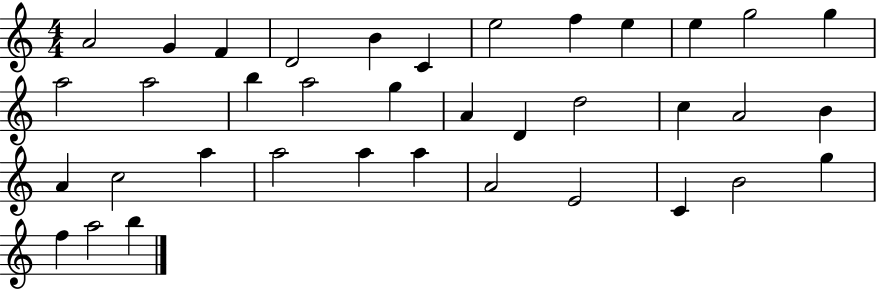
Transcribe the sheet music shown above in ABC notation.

X:1
T:
M:4/4
L:1/8
K:C
A4 G2 F2 | D4 B2 C2 | e4 f2 e2 | e2 g4 g2 |
a4 a4 | b2 a4 g2 | A2 D2 d4 | c2 A4 B2 |
A2 c4 a2 | a4 a2 a2 | A4 E4 | C2 B4 g2 |
f2 a4 b2 |]